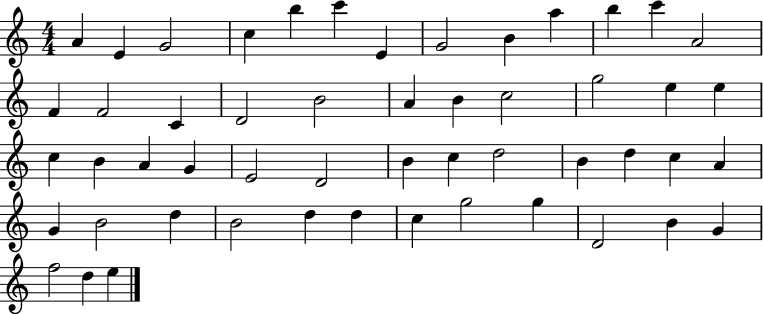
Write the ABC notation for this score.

X:1
T:
M:4/4
L:1/8
K:C
A2 E2 G4 | c2 b2 c'2 E2 | G4 B2 a2 | b2 c'2 A4 |
F2 F4 C2 | D4 B4 | A2 B2 c4 | g4 e2 e2 |
c2 B2 A2 G2 | E4 D4 | B2 c2 d4 | B2 d2 c2 A2 |
G2 B4 d2 | B4 d2 d2 | c2 g4 g2 | D4 B2 G2 |
f4 d2 e2 |]